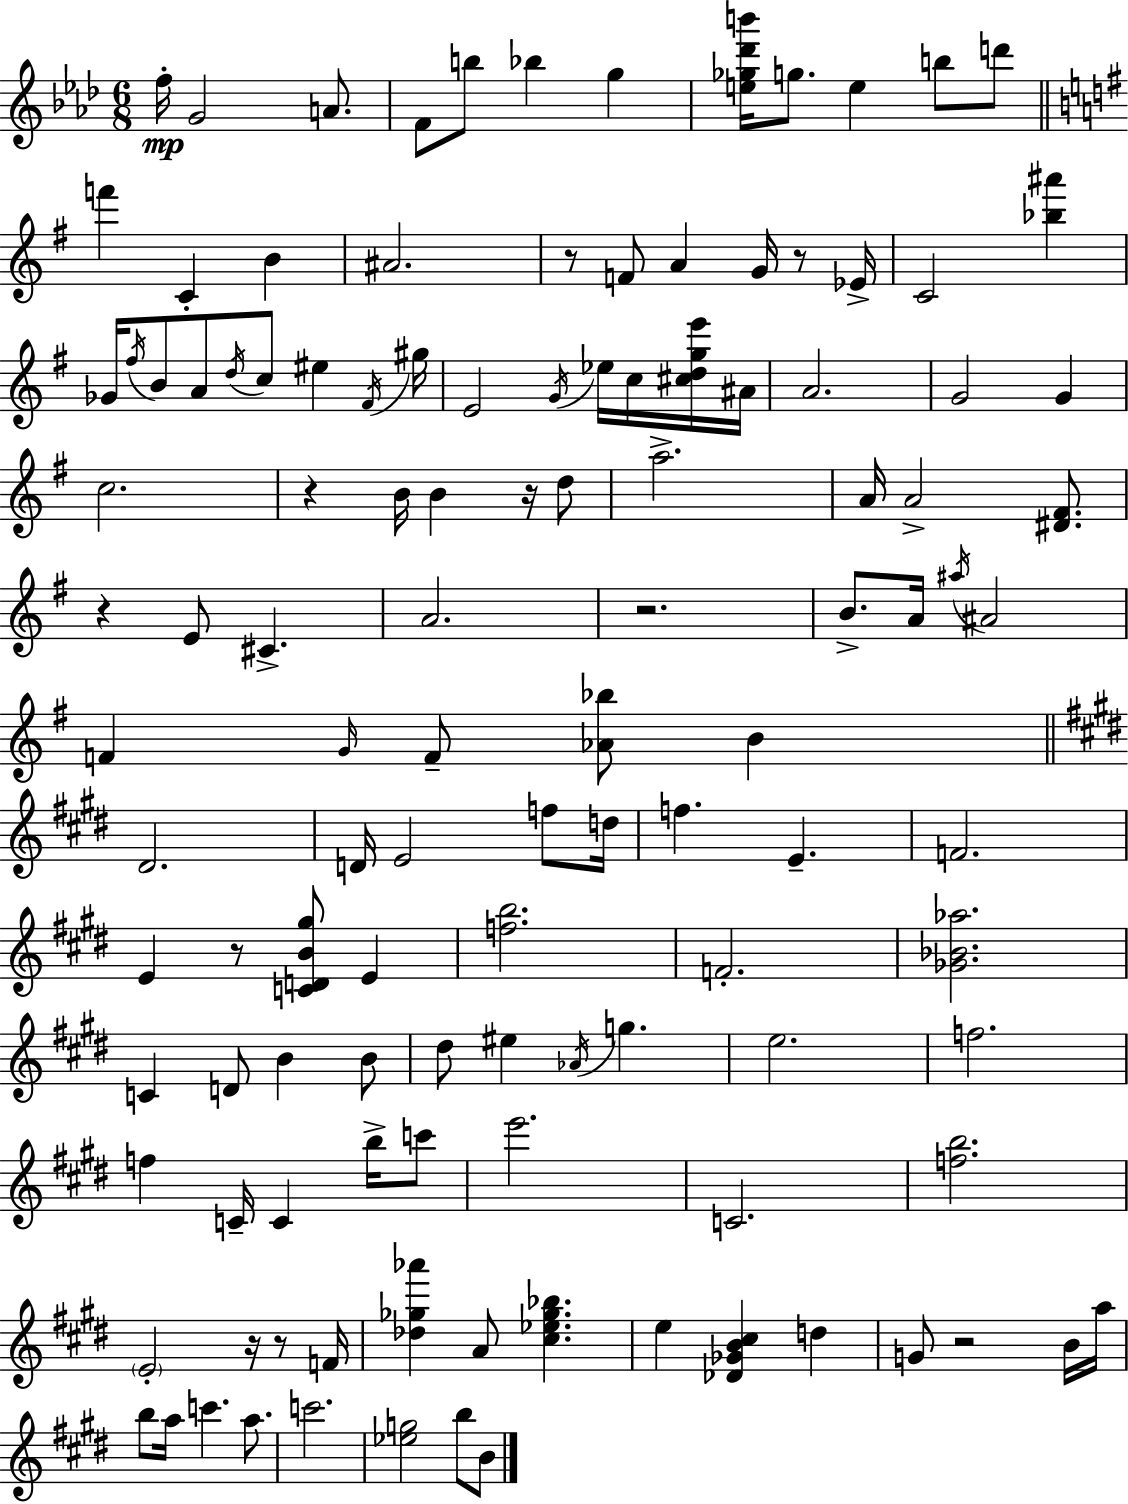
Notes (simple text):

F5/s G4/h A4/e. F4/e B5/e Bb5/q G5/q [E5,Gb5,Db6,B6]/s G5/e. E5/q B5/e D6/e F6/q C4/q B4/q A#4/h. R/e F4/e A4/q G4/s R/e Eb4/s C4/h [Bb5,A#6]/q Gb4/s {F#5/s} B4/e A4/e {D5/s} C5/e E#5/q {F#4/s} G#5/s E4/h {G4/s} Eb5/s C5/s [C#5,D5,G5,E6]/s A#4/s A4/h. G4/h G4/q C5/h. R/q B4/s B4/q R/s D5/e A5/h. A4/s A4/h [D#4,F#4]/e. R/q E4/e C#4/q. A4/h. R/h. B4/e. A4/s {A#5/s} A#4/h F4/q {G4/s} F4/e [Ab4,Bb5]/e B4/q D#4/h. D4/s E4/h F5/e D5/s F5/q. E4/q. F4/h. E4/q R/e [C4,D4,B4,G#5]/e E4/q [F5,B5]/h. F4/h. [Gb4,Bb4,Ab5]/h. C4/q D4/e B4/q B4/e D#5/e E#5/q {Ab4/s} G5/q. E5/h. F5/h. F5/q C4/s C4/q B5/s C6/e E6/h. C4/h. [F5,B5]/h. E4/h R/s R/e F4/s [Db5,Gb5,Ab6]/q A4/e [C#5,Eb5,Gb5,Bb5]/q. E5/q [Db4,Gb4,B4,C#5]/q D5/q G4/e R/h B4/s A5/s B5/e A5/s C6/q. A5/e. C6/h. [Eb5,G5]/h B5/e B4/e